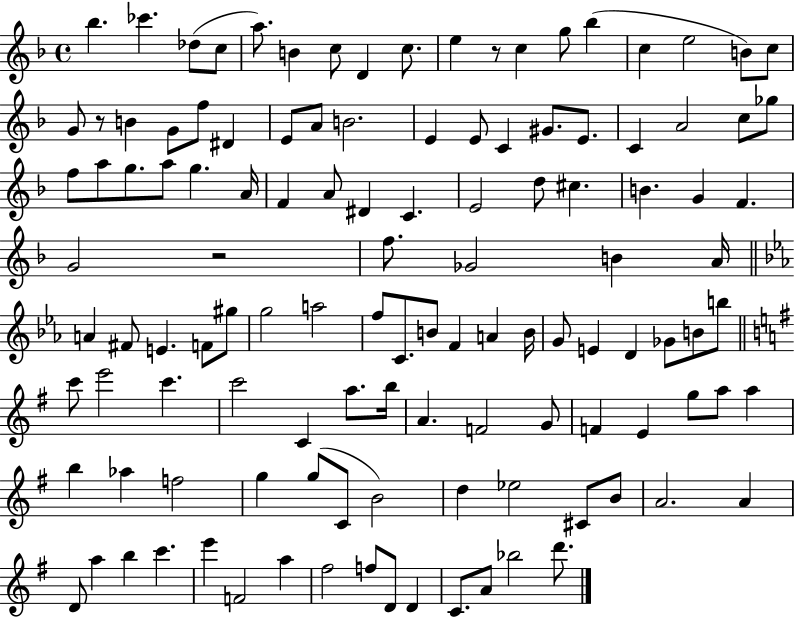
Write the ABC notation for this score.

X:1
T:
M:C
L:1/8
K:F
b3 _c'3 (_d =c | a3/2) =B2 c D2 c3/2 | e2 z c2 g (b2 | c2 e4 =B) c |
G z =B2 G f ^D2 | E A =B6 | E2 E C2 ^G3/2 E3/2 | C2 A4 c _g |
f a g3/2 a g3 A/2 | F2 A ^D2 C3 | E4 d ^c3 | =B3 G2 F3 |
G4 z4 | f3/2 _G4 =B2 A/2 ||
K:Eb
=A2 ^F =E3 =F ^g | g4 =a4 | f C3/2 =B F2 =A2 =B/2 | G =E2 D2 _G =B =b ||
K:Em
c' e'4 c'3 | c'4 C2 a3/2 b/2 | A3 =F4 G | =F2 E2 g a a2 |
b2 _a2 =f4 | g2 (g C B4) | d2 _e4 ^C B | A6 A2 |
D a2 b2 c'3 | e'2 =F4 a2 | f4 =f D D2 | C3/2 A _b4 d'3/2 |]